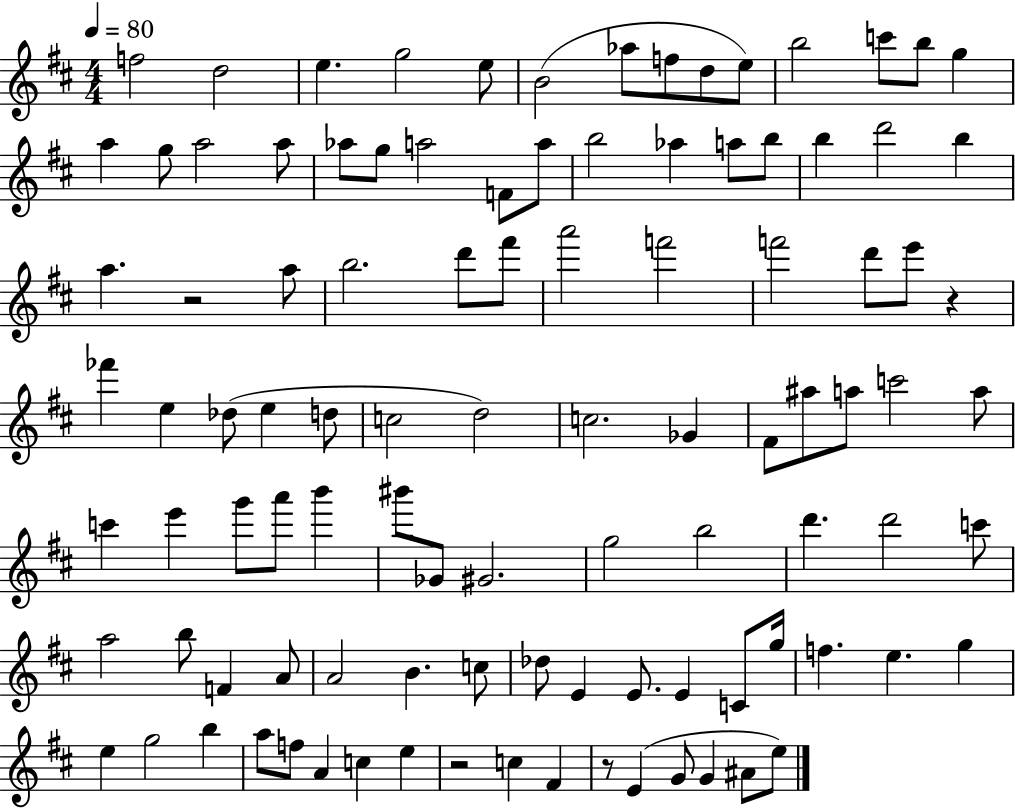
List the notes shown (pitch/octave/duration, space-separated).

F5/h D5/h E5/q. G5/h E5/e B4/h Ab5/e F5/e D5/e E5/e B5/h C6/e B5/e G5/q A5/q G5/e A5/h A5/e Ab5/e G5/e A5/h F4/e A5/e B5/h Ab5/q A5/e B5/e B5/q D6/h B5/q A5/q. R/h A5/e B5/h. D6/e F#6/e A6/h F6/h F6/h D6/e E6/e R/q Fb6/q E5/q Db5/e E5/q D5/e C5/h D5/h C5/h. Gb4/q F#4/e A#5/e A5/e C6/h A5/e C6/q E6/q G6/e A6/e B6/q B#6/e Gb4/e G#4/h. G5/h B5/h D6/q. D6/h C6/e A5/h B5/e F4/q A4/e A4/h B4/q. C5/e Db5/e E4/q E4/e. E4/q C4/e G5/s F5/q. E5/q. G5/q E5/q G5/h B5/q A5/e F5/e A4/q C5/q E5/q R/h C5/q F#4/q R/e E4/q G4/e G4/q A#4/e E5/e